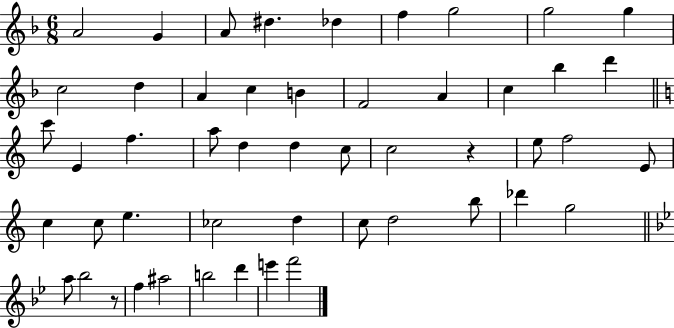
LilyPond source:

{
  \clef treble
  \numericTimeSignature
  \time 6/8
  \key f \major
  a'2 g'4 | a'8 dis''4. des''4 | f''4 g''2 | g''2 g''4 | \break c''2 d''4 | a'4 c''4 b'4 | f'2 a'4 | c''4 bes''4 d'''4 | \break \bar "||" \break \key c \major c'''8 e'4 f''4. | a''8 d''4 d''4 c''8 | c''2 r4 | e''8 f''2 e'8 | \break c''4 c''8 e''4. | ces''2 d''4 | c''8 d''2 b''8 | des'''4 g''2 | \break \bar "||" \break \key bes \major a''8 bes''2 r8 | f''4 ais''2 | b''2 d'''4 | e'''4 f'''2 | \break \bar "|."
}